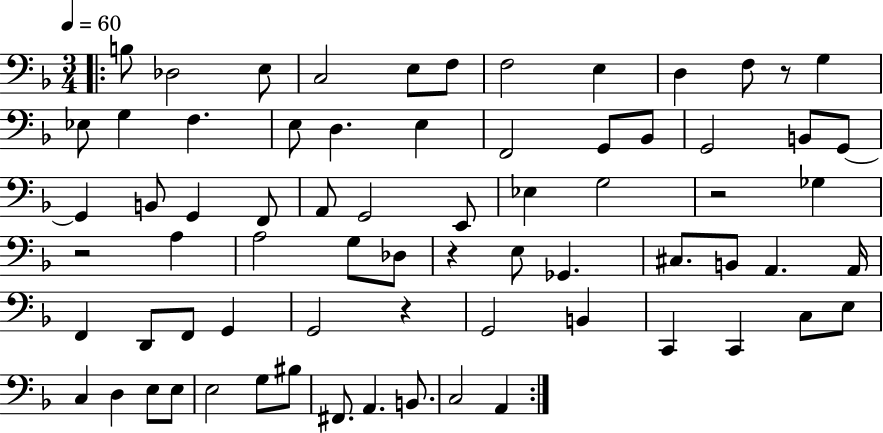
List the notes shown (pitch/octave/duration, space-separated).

B3/e Db3/h E3/e C3/h E3/e F3/e F3/h E3/q D3/q F3/e R/e G3/q Eb3/e G3/q F3/q. E3/e D3/q. E3/q F2/h G2/e Bb2/e G2/h B2/e G2/e G2/q B2/e G2/q F2/e A2/e G2/h E2/e Eb3/q G3/h R/h Gb3/q R/h A3/q A3/h G3/e Db3/e R/q E3/e Gb2/q. C#3/e. B2/e A2/q. A2/s F2/q D2/e F2/e G2/q G2/h R/q G2/h B2/q C2/q C2/q C3/e E3/e C3/q D3/q E3/e E3/e E3/h G3/e B#3/e F#2/e. A2/q. B2/e. C3/h A2/q